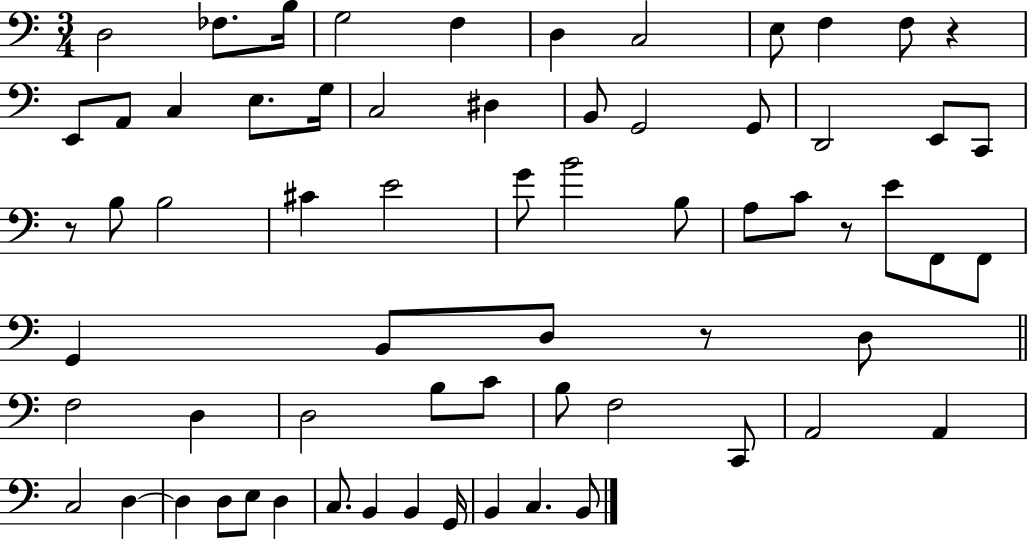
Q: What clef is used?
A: bass